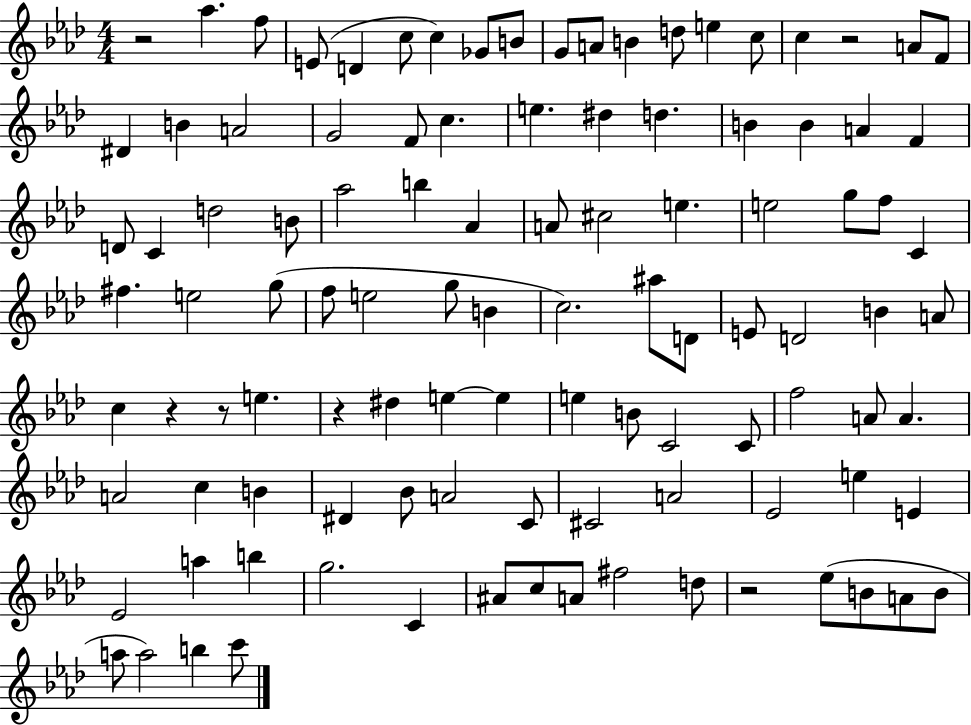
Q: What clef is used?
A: treble